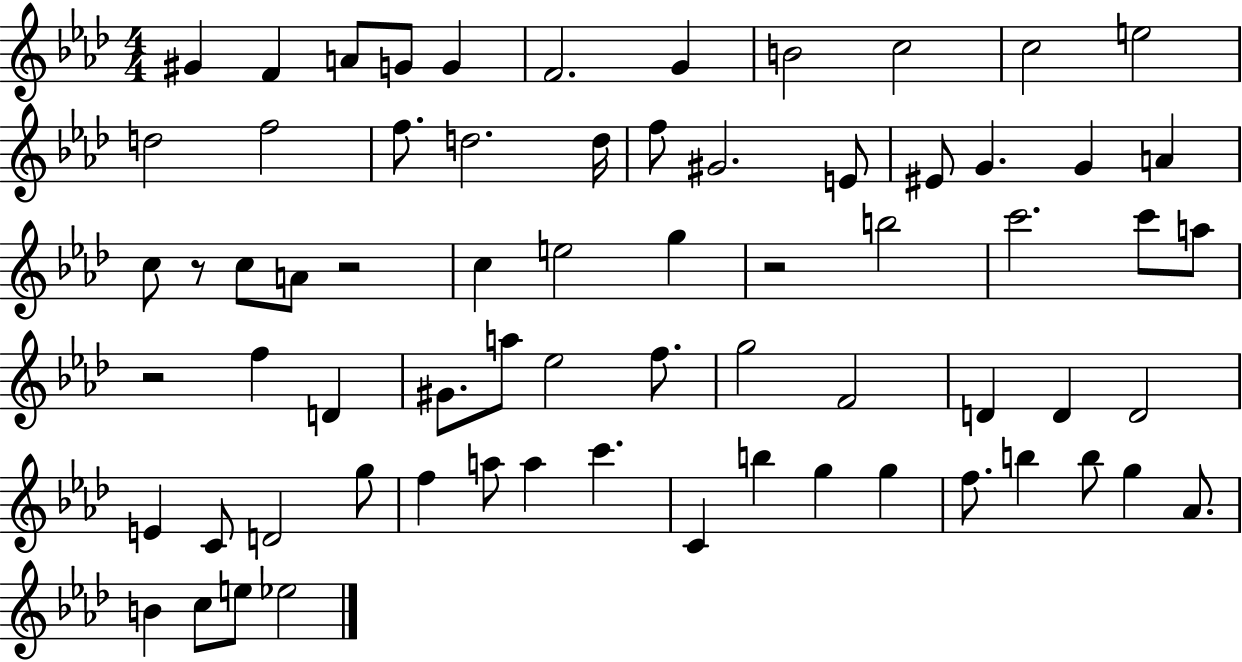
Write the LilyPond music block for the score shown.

{
  \clef treble
  \numericTimeSignature
  \time 4/4
  \key aes \major
  gis'4 f'4 a'8 g'8 g'4 | f'2. g'4 | b'2 c''2 | c''2 e''2 | \break d''2 f''2 | f''8. d''2. d''16 | f''8 gis'2. e'8 | eis'8 g'4. g'4 a'4 | \break c''8 r8 c''8 a'8 r2 | c''4 e''2 g''4 | r2 b''2 | c'''2. c'''8 a''8 | \break r2 f''4 d'4 | gis'8. a''8 ees''2 f''8. | g''2 f'2 | d'4 d'4 d'2 | \break e'4 c'8 d'2 g''8 | f''4 a''8 a''4 c'''4. | c'4 b''4 g''4 g''4 | f''8. b''4 b''8 g''4 aes'8. | \break b'4 c''8 e''8 ees''2 | \bar "|."
}